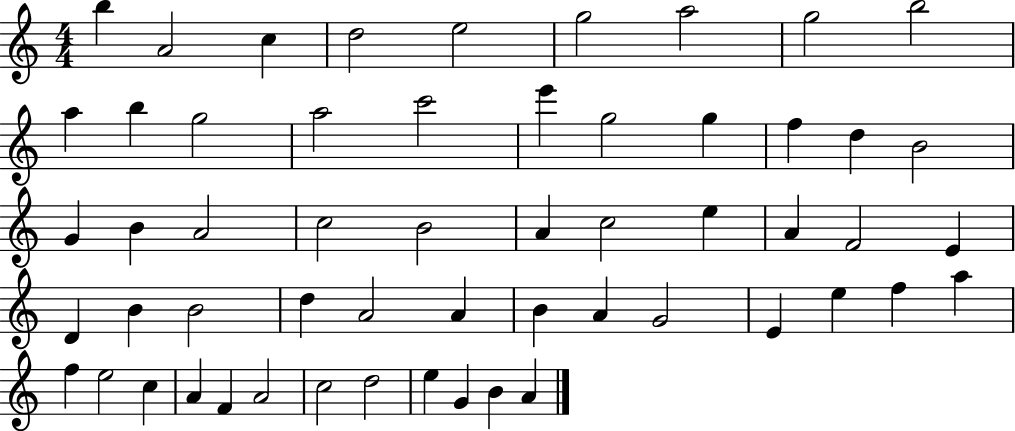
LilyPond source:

{
  \clef treble
  \numericTimeSignature
  \time 4/4
  \key c \major
  b''4 a'2 c''4 | d''2 e''2 | g''2 a''2 | g''2 b''2 | \break a''4 b''4 g''2 | a''2 c'''2 | e'''4 g''2 g''4 | f''4 d''4 b'2 | \break g'4 b'4 a'2 | c''2 b'2 | a'4 c''2 e''4 | a'4 f'2 e'4 | \break d'4 b'4 b'2 | d''4 a'2 a'4 | b'4 a'4 g'2 | e'4 e''4 f''4 a''4 | \break f''4 e''2 c''4 | a'4 f'4 a'2 | c''2 d''2 | e''4 g'4 b'4 a'4 | \break \bar "|."
}